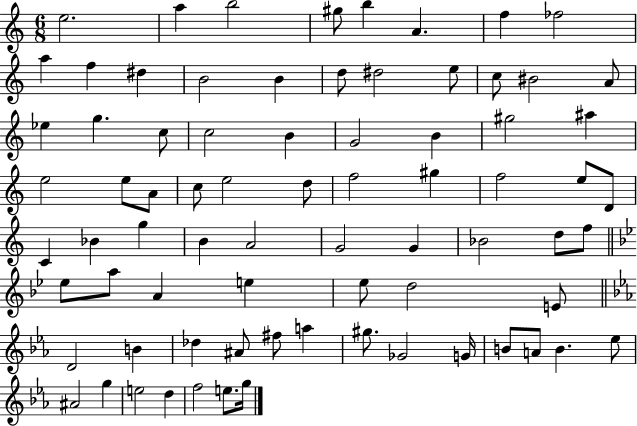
{
  \clef treble
  \numericTimeSignature
  \time 6/8
  \key c \major
  e''2. | a''4 b''2 | gis''8 b''4 a'4. | f''4 fes''2 | \break a''4 f''4 dis''4 | b'2 b'4 | d''8 dis''2 e''8 | c''8 bis'2 a'8 | \break ees''4 g''4. c''8 | c''2 b'4 | g'2 b'4 | gis''2 ais''4 | \break e''2 e''8 a'8 | c''8 e''2 d''8 | f''2 gis''4 | f''2 e''8 d'8 | \break c'4 bes'4 g''4 | b'4 a'2 | g'2 g'4 | bes'2 d''8 f''8 | \break \bar "||" \break \key bes \major ees''8 a''8 a'4 e''4 | ees''8 d''2 e'8 | \bar "||" \break \key ees \major d'2 b'4 | des''4 ais'8 fis''8 a''4 | gis''8. ges'2 g'16 | b'8 a'8 b'4. ees''8 | \break ais'2 g''4 | e''2 d''4 | f''2 e''8. g''16 | \bar "|."
}